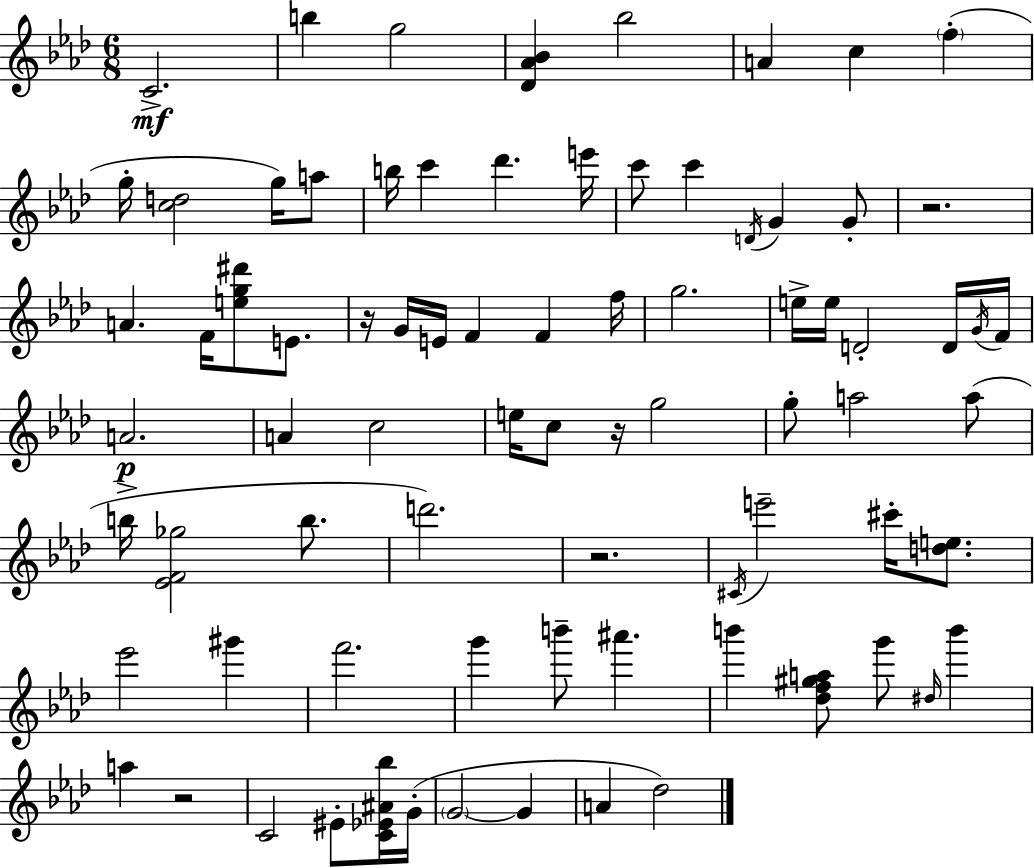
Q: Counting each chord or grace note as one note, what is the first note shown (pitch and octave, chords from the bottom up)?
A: C4